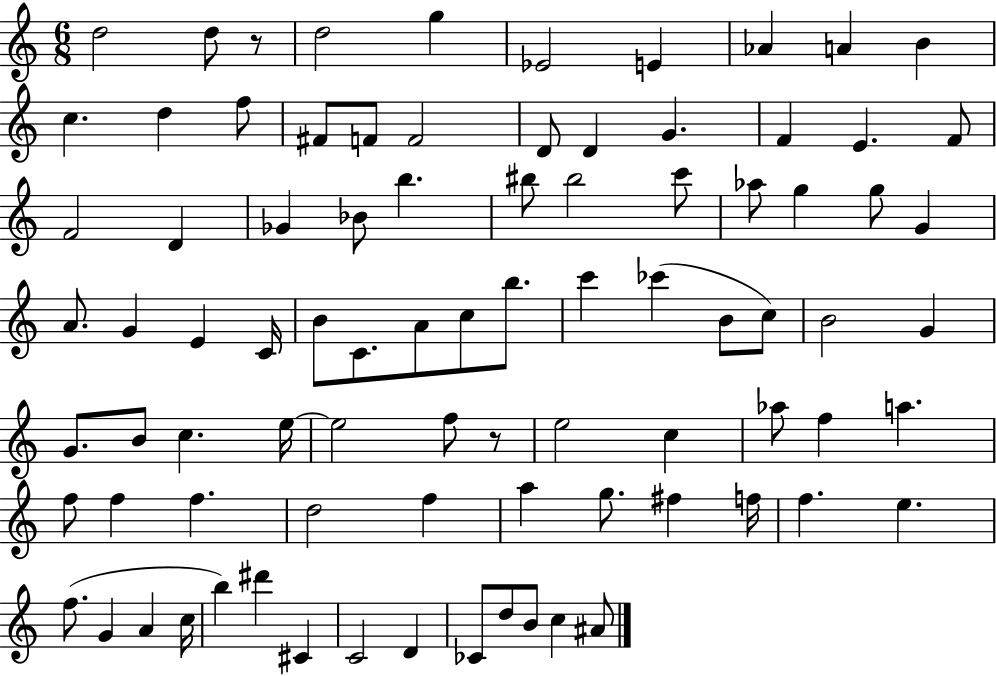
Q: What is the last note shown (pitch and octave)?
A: A#4